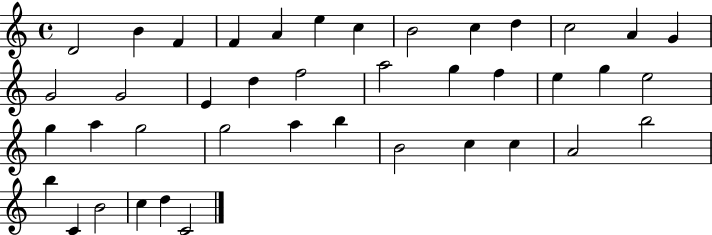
D4/h B4/q F4/q F4/q A4/q E5/q C5/q B4/h C5/q D5/q C5/h A4/q G4/q G4/h G4/h E4/q D5/q F5/h A5/h G5/q F5/q E5/q G5/q E5/h G5/q A5/q G5/h G5/h A5/q B5/q B4/h C5/q C5/q A4/h B5/h B5/q C4/q B4/h C5/q D5/q C4/h